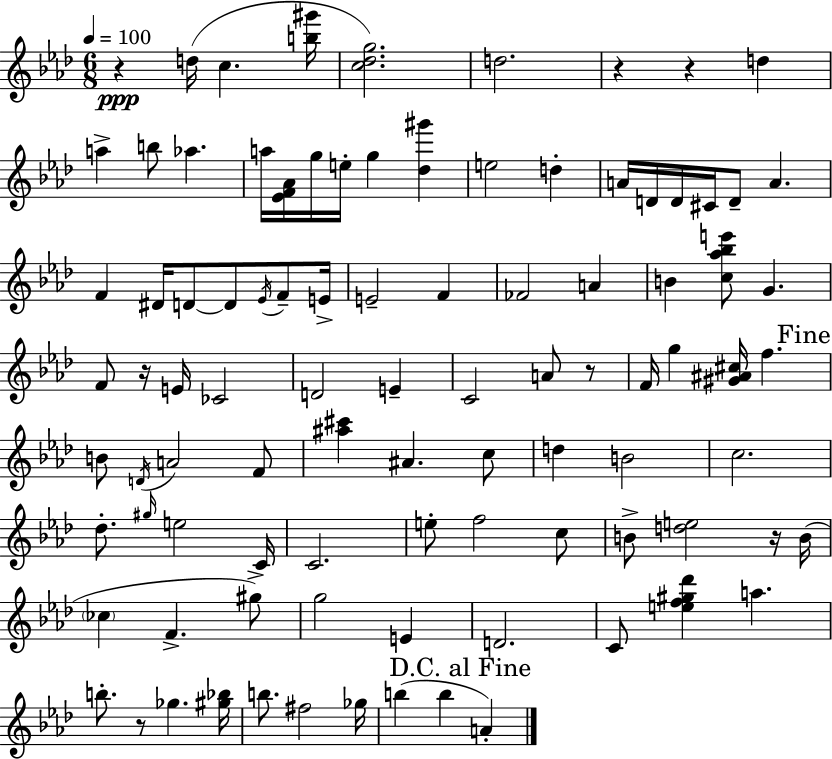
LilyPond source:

{
  \clef treble
  \numericTimeSignature
  \time 6/8
  \key aes \major
  \tempo 4 = 100
  r4\ppp d''16( c''4. <b'' gis'''>16 | <c'' des'' g''>2.) | d''2. | r4 r4 d''4 | \break a''4-> b''8 aes''4. | a''16 <ees' f' aes'>16 g''16 e''16-. g''4 <des'' gis'''>4 | e''2 d''4-. | a'16 d'16 d'16 cis'16 d'8-- a'4. | \break f'4 dis'16 d'8~ d'8 \acciaccatura { ees'16 } f'8-- e'16-> | e'2-- f'4 | fes'2 a'4 | b'4 <c'' aes'' bes'' e'''>8 g'4. | \break f'8 r16 e'16 ces'2 | d'2 e'4-- | c'2 a'8 r8 | f'16 g''4 <gis' ais' cis''>16 f''4. | \break \once \override Score.RehearsalMark.break-visibility = #begin-of-line-invisible \once \override Score.RehearsalMark.self-alignment-X = #RIGHT \mark "Fine" b'8 \acciaccatura { d'16 } a'2 f'8 | <ais'' cis'''>4 ais'4. c''8 | d''4 b'2 | c''2. | \break des''8.-. \grace { gis''16 } e''2 c'16 | c'2. | e''8-. f''2 c''8 | b'8-> <d'' e''>2 r16 b'16( | \break \parenthesize ces''4 f'4.-> gis''8->) | g''2 e'4 | d'2. | c'8 <e'' f'' gis'' des'''>4 a''4. | \break b''8.-. r8 ges''4. <gis'' bes''>16 | b''8. fis''2 ges''16 | b''4( b''4 a'4-.) | \once \override Score.RehearsalMark.break-visibility = #begin-of-line-invisible \once \override Score.RehearsalMark.self-alignment-X = #RIGHT \mark "D.C. al Fine" \bar "|."
}